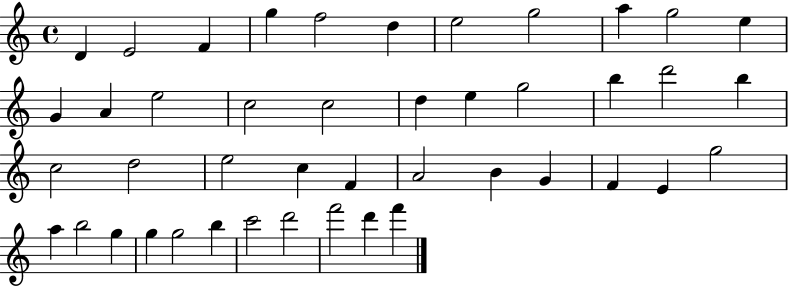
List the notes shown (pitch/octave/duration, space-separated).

D4/q E4/h F4/q G5/q F5/h D5/q E5/h G5/h A5/q G5/h E5/q G4/q A4/q E5/h C5/h C5/h D5/q E5/q G5/h B5/q D6/h B5/q C5/h D5/h E5/h C5/q F4/q A4/h B4/q G4/q F4/q E4/q G5/h A5/q B5/h G5/q G5/q G5/h B5/q C6/h D6/h F6/h D6/q F6/q